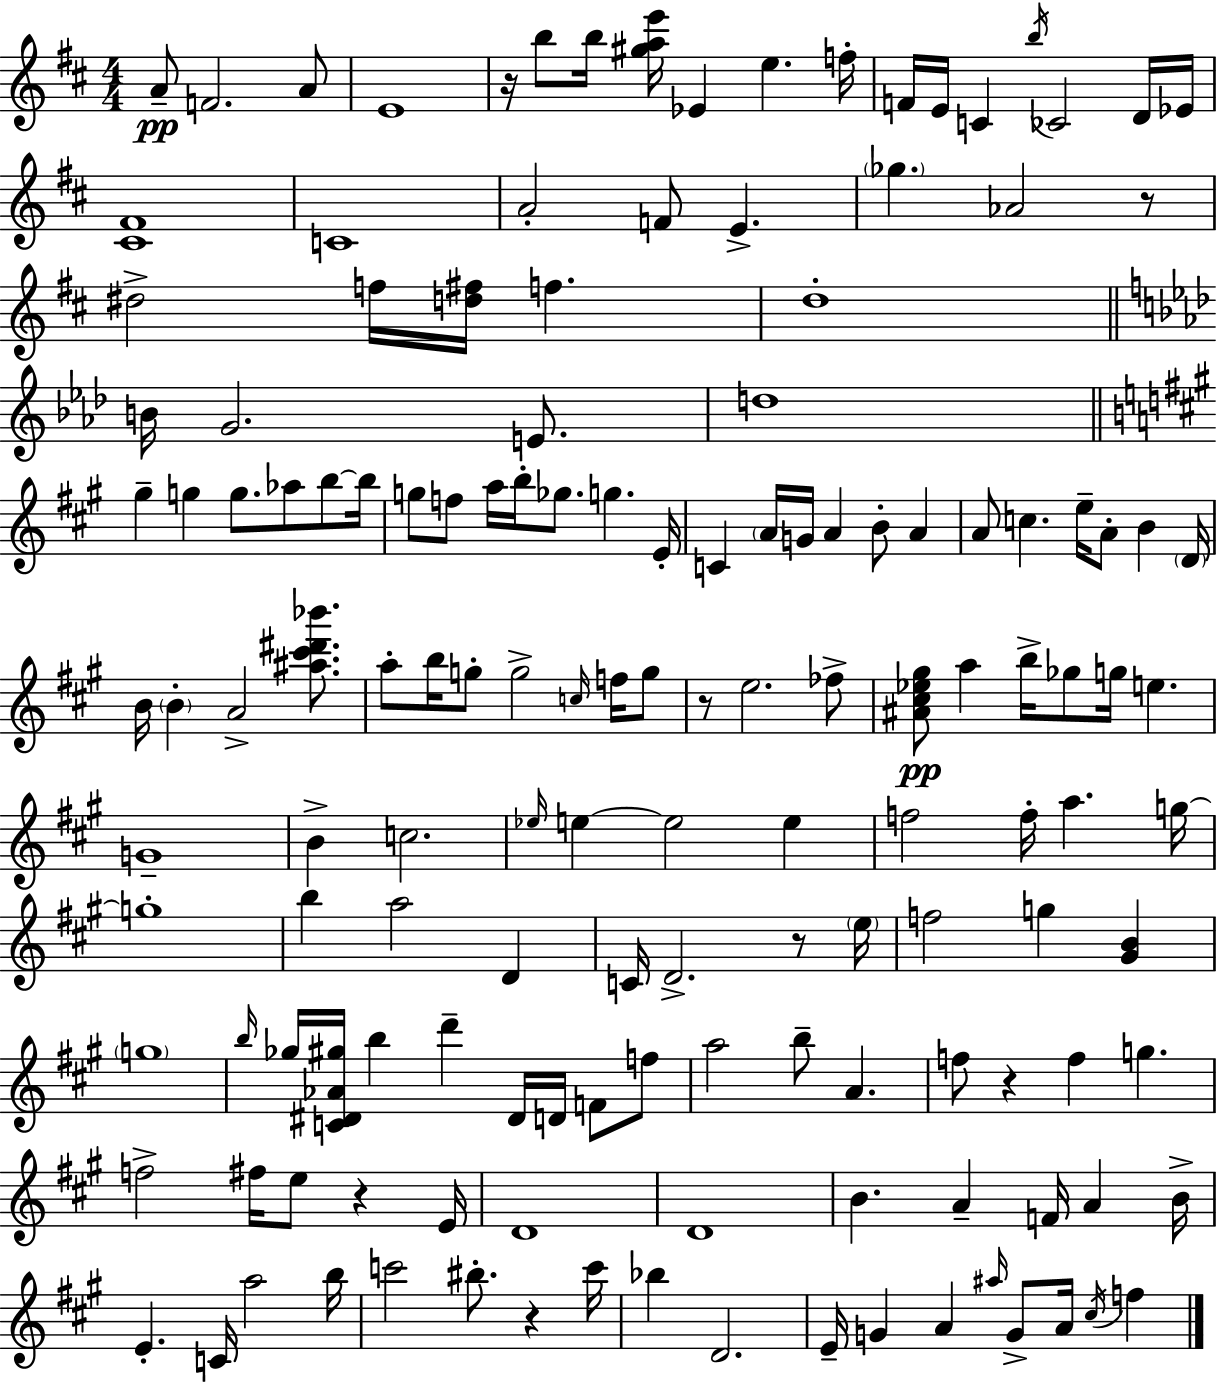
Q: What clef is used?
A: treble